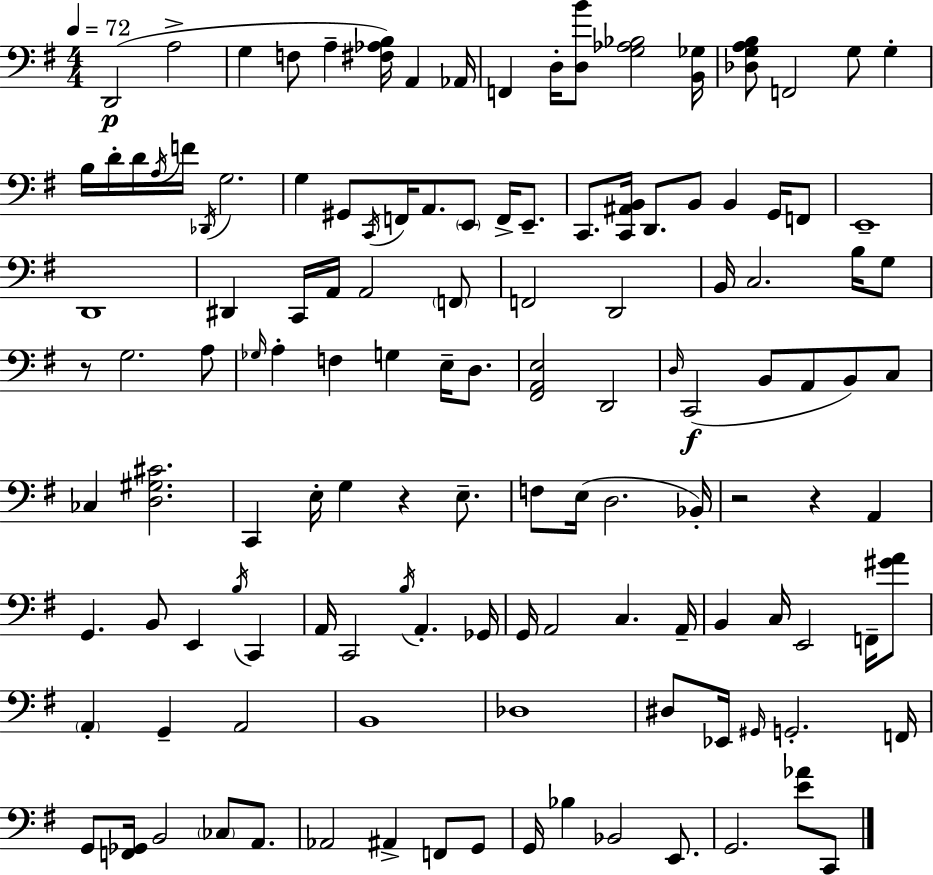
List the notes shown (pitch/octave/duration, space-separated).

D2/h A3/h G3/q F3/e A3/q [F#3,Ab3,B3]/s A2/q Ab2/s F2/q D3/s [D3,B4]/e [G3,Ab3,Bb3]/h [B2,Gb3]/s [Db3,G3,A3,B3]/e F2/h G3/e G3/q B3/s D4/s D4/s {A3/s} F4/s {Db2/s} G3/h. G3/q G#2/e {C2/s} F2/s A2/e. E2/e F2/s E2/e. C2/e. [C2,A#2,B2]/s D2/e. B2/e B2/q G2/s F2/e E2/w D2/w D#2/q C2/s A2/s A2/h F2/e F2/h D2/h B2/s C3/h. B3/s G3/e R/e G3/h. A3/e {Gb3/s} A3/q F3/q G3/q E3/s D3/e. [F#2,A2,E3]/h D2/h {D3/s} C2/h B2/e A2/e B2/e C3/e Cb3/q [D3,G#3,C#4]/h. C2/q E3/s G3/q R/q E3/e. F3/e E3/s D3/h. Bb2/s R/h R/q A2/q G2/q. B2/e E2/q {B3/s} C2/q A2/s C2/h {B3/s} A2/q. Gb2/s G2/s A2/h C3/q. A2/s B2/q C3/s E2/h F2/s [G#4,A4]/e A2/q G2/q A2/h B2/w Db3/w D#3/e Eb2/s {G#2/s} G2/h. F2/s G2/e [F2,Gb2]/s B2/h Cb3/e A2/e. Ab2/h A#2/q F2/e G2/e G2/s Bb3/q Bb2/h E2/e. G2/h. [E4,Ab4]/e C2/e